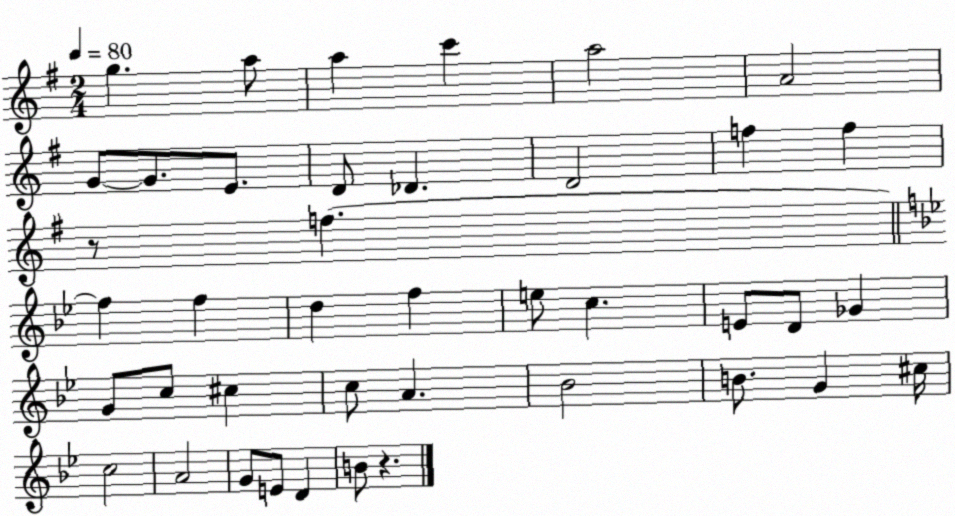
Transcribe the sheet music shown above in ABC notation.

X:1
T:
M:2/4
L:1/8
Q:1/4=80
K:G
g3 a | a2 c'2 | a4 | A4 |
G- G3/2 E3/2 | D _D3 | D4 | =f2 =f2 |
z =f3- ||
K:Bb
f2 f2 | d2 f2 | =e c3 | =E D _G2 |
G c ^c2 | c A3 | B4 | =B3/2 G2 ^c/2 |
c4 | A4 | G =E D2 | =B z3 |]